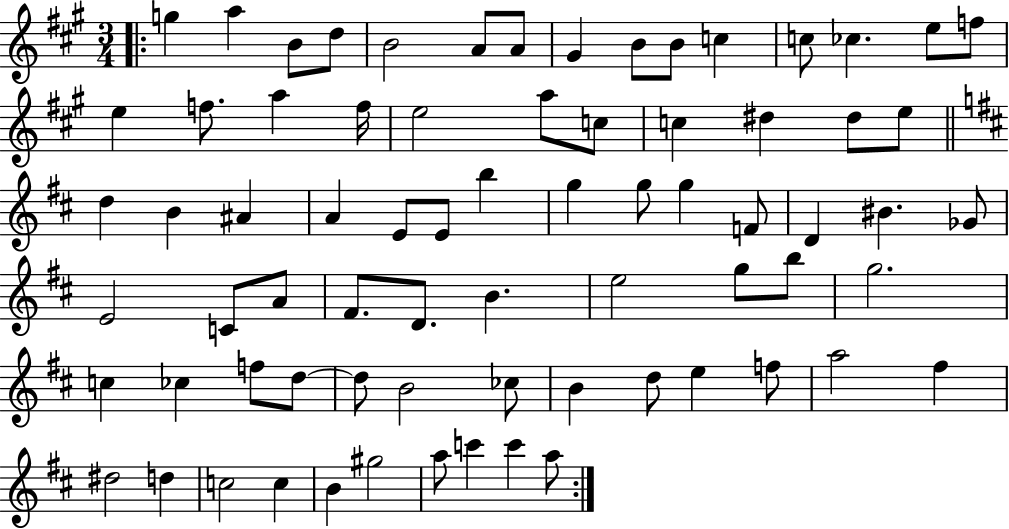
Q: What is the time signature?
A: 3/4